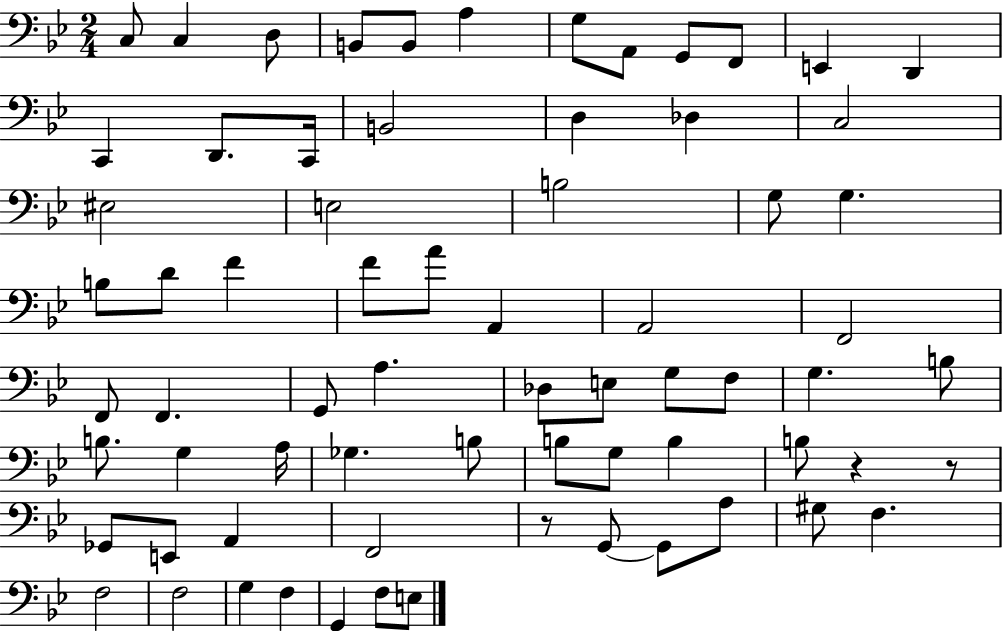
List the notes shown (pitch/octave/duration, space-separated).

C3/e C3/q D3/e B2/e B2/e A3/q G3/e A2/e G2/e F2/e E2/q D2/q C2/q D2/e. C2/s B2/h D3/q Db3/q C3/h E#3/h E3/h B3/h G3/e G3/q. B3/e D4/e F4/q F4/e A4/e A2/q A2/h F2/h F2/e F2/q. G2/e A3/q. Db3/e E3/e G3/e F3/e G3/q. B3/e B3/e. G3/q A3/s Gb3/q. B3/e B3/e G3/e B3/q B3/e R/q R/e Gb2/e E2/e A2/q F2/h R/e G2/e G2/e A3/e G#3/e F3/q. F3/h F3/h G3/q F3/q G2/q F3/e E3/e